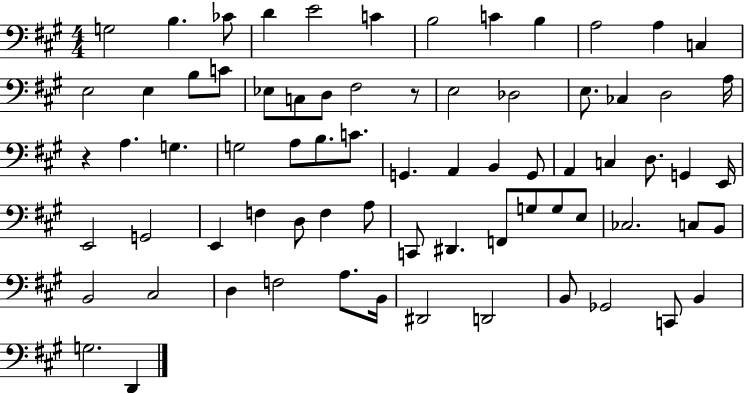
{
  \clef bass
  \numericTimeSignature
  \time 4/4
  \key a \major
  g2 b4. ces'8 | d'4 e'2 c'4 | b2 c'4 b4 | a2 a4 c4 | \break e2 e4 b8 c'8 | ees8 c8 d8 fis2 r8 | e2 des2 | e8. ces4 d2 a16 | \break r4 a4. g4. | g2 a8 b8. c'8. | g,4. a,4 b,4 g,8 | a,4 c4 d8. g,4 e,16 | \break e,2 g,2 | e,4 f4 d8 f4 a8 | c,8 dis,4. f,8 g8 g8 e8 | ces2. c8 b,8 | \break b,2 cis2 | d4 f2 a8. b,16 | dis,2 d,2 | b,8 ges,2 c,8 b,4 | \break g2. d,4 | \bar "|."
}